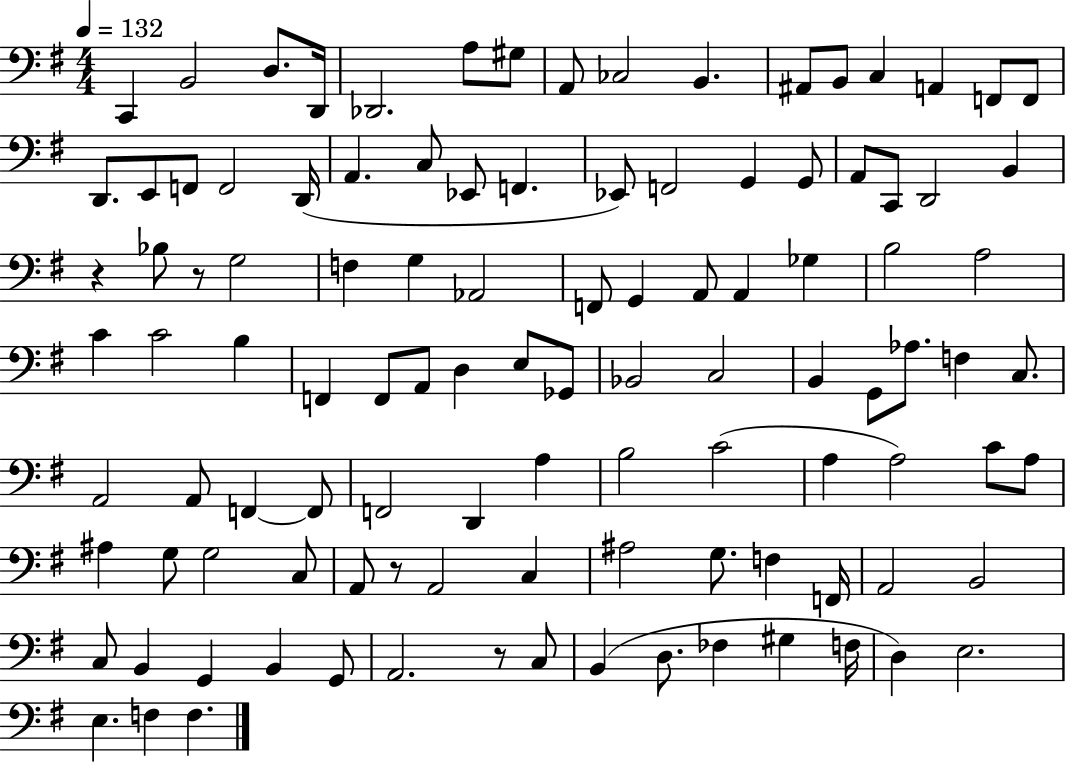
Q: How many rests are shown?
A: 4